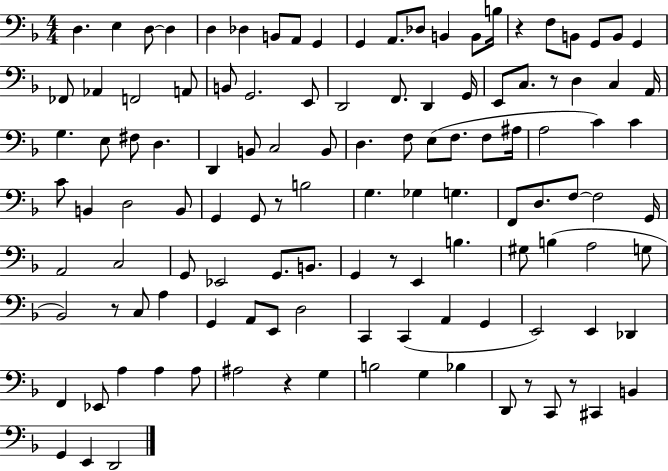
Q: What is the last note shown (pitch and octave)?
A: D2